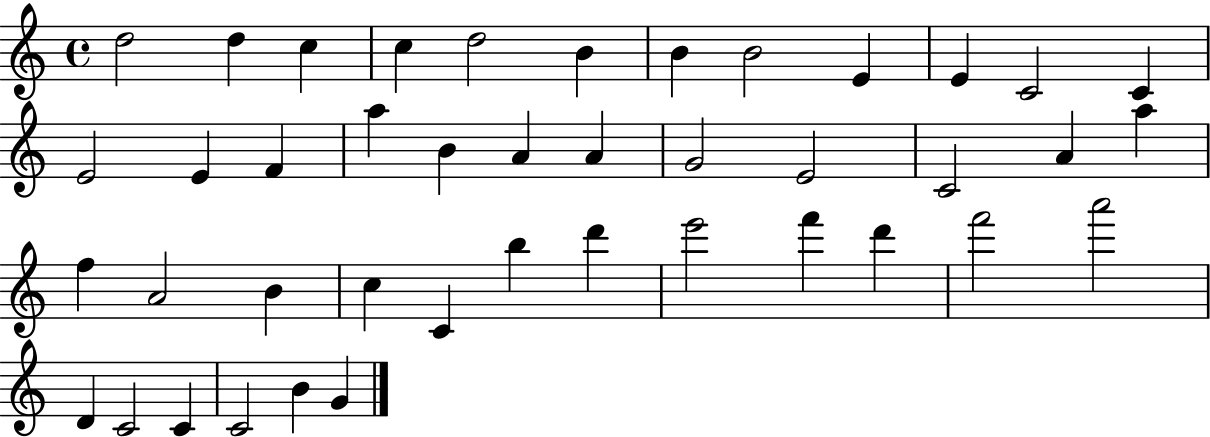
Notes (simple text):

D5/h D5/q C5/q C5/q D5/h B4/q B4/q B4/h E4/q E4/q C4/h C4/q E4/h E4/q F4/q A5/q B4/q A4/q A4/q G4/h E4/h C4/h A4/q A5/q F5/q A4/h B4/q C5/q C4/q B5/q D6/q E6/h F6/q D6/q F6/h A6/h D4/q C4/h C4/q C4/h B4/q G4/q